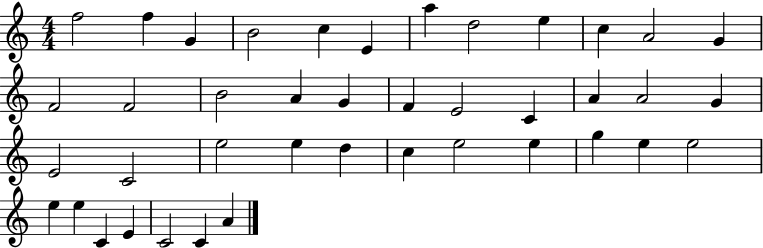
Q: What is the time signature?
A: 4/4